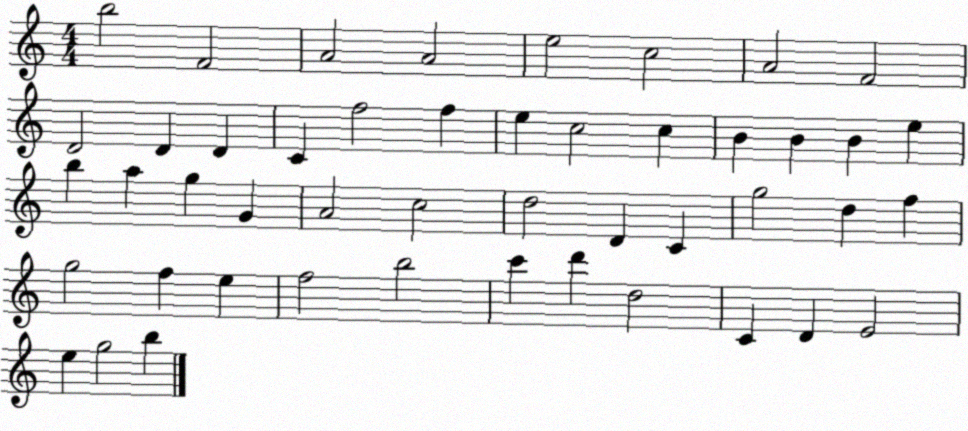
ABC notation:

X:1
T:
M:4/4
L:1/8
K:C
b4 F4 | A4 A4 | e4 c4 | A4 F4 |
D4 D2 D2 | C2 f4 f2 | e2 c4 c2 | B2 B2 B2 e2 |
b2 a2 g2 G2 | A4 c4 | d4 D2 C2 | g4 d2 f2 |
g4 f2 e2 | f4 b4 | c'2 d'2 d4 | C2 D2 E4 |
e2 g4 b2 |]